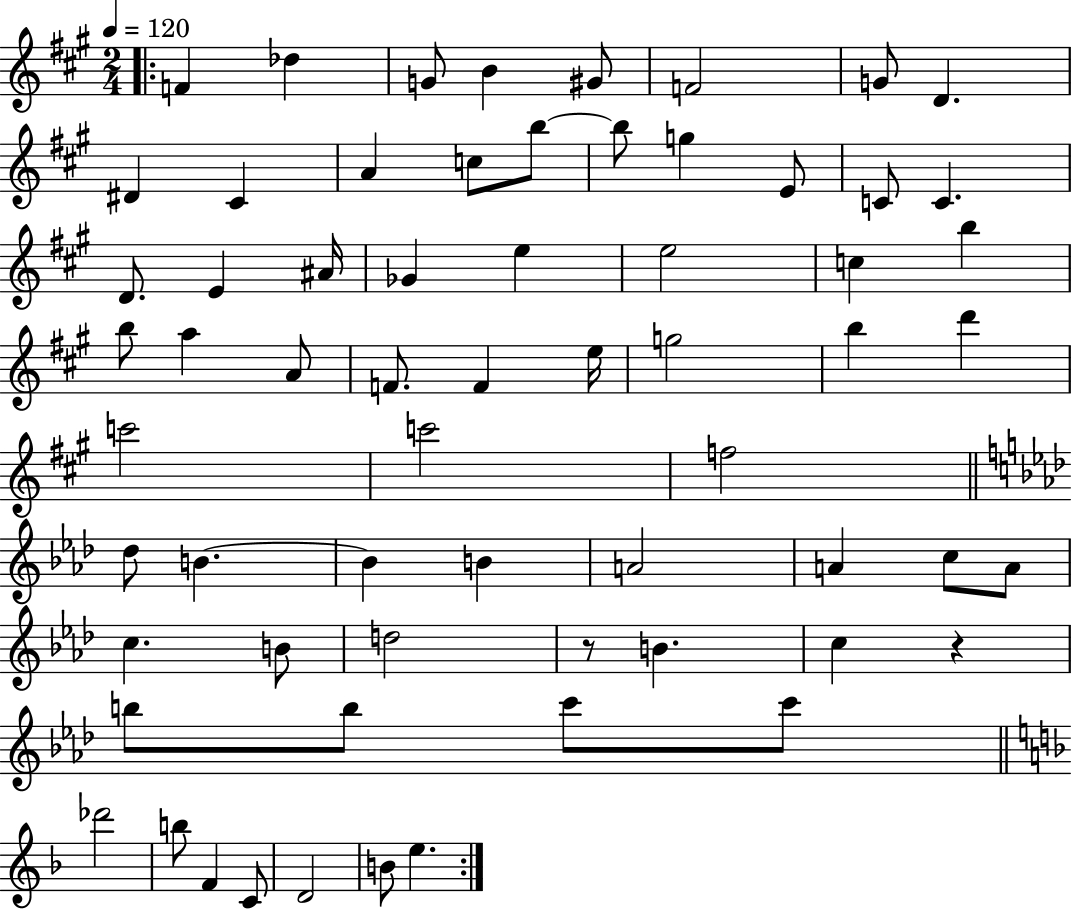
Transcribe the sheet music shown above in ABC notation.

X:1
T:
M:2/4
L:1/8
Q:1/4=120
K:A
|: =F2 _d2 | =G B2 ^G | =F4 | =G D3 |
^D2 C2 | A2 =c b- | b =g2 E | =C =C3 |
D3/2 E2 ^A/2 | _G2 e2 | e4 | =c2 b2 |
b a2 A | =F3/2 =F2 e/2 | =g4 | b2 d'2 |
=c'4 | =c'4 | =f4 ||
K:Ab
d =B3- | =B2 =B2 | =A4 | =A2 c =A |
c3 =B | =d4 | z =B3 | c2 z2 |
=b =b c' c' ||
K:F
_d'4 | =b F2 C | D4 | =B e3 :|